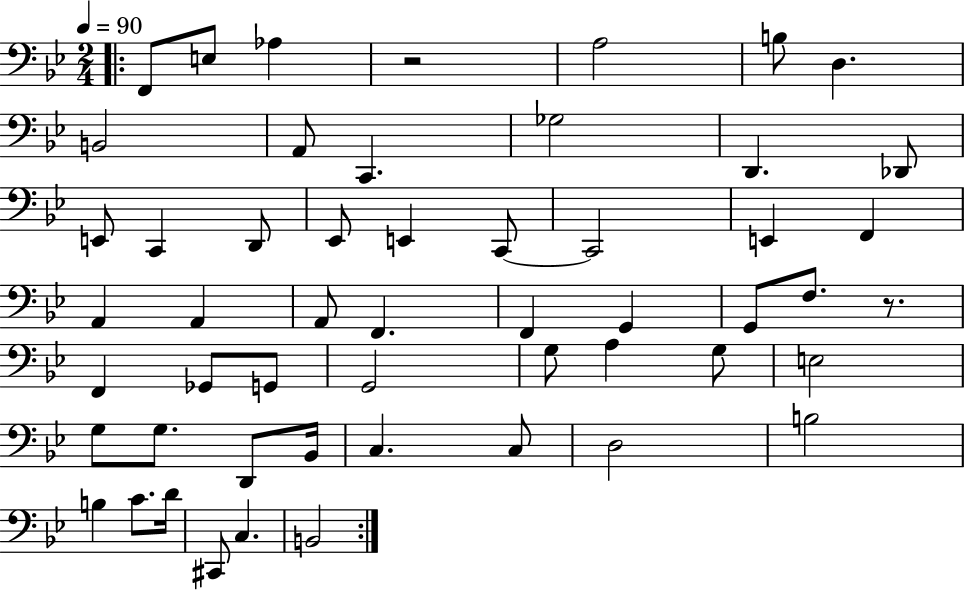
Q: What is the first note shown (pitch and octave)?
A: F2